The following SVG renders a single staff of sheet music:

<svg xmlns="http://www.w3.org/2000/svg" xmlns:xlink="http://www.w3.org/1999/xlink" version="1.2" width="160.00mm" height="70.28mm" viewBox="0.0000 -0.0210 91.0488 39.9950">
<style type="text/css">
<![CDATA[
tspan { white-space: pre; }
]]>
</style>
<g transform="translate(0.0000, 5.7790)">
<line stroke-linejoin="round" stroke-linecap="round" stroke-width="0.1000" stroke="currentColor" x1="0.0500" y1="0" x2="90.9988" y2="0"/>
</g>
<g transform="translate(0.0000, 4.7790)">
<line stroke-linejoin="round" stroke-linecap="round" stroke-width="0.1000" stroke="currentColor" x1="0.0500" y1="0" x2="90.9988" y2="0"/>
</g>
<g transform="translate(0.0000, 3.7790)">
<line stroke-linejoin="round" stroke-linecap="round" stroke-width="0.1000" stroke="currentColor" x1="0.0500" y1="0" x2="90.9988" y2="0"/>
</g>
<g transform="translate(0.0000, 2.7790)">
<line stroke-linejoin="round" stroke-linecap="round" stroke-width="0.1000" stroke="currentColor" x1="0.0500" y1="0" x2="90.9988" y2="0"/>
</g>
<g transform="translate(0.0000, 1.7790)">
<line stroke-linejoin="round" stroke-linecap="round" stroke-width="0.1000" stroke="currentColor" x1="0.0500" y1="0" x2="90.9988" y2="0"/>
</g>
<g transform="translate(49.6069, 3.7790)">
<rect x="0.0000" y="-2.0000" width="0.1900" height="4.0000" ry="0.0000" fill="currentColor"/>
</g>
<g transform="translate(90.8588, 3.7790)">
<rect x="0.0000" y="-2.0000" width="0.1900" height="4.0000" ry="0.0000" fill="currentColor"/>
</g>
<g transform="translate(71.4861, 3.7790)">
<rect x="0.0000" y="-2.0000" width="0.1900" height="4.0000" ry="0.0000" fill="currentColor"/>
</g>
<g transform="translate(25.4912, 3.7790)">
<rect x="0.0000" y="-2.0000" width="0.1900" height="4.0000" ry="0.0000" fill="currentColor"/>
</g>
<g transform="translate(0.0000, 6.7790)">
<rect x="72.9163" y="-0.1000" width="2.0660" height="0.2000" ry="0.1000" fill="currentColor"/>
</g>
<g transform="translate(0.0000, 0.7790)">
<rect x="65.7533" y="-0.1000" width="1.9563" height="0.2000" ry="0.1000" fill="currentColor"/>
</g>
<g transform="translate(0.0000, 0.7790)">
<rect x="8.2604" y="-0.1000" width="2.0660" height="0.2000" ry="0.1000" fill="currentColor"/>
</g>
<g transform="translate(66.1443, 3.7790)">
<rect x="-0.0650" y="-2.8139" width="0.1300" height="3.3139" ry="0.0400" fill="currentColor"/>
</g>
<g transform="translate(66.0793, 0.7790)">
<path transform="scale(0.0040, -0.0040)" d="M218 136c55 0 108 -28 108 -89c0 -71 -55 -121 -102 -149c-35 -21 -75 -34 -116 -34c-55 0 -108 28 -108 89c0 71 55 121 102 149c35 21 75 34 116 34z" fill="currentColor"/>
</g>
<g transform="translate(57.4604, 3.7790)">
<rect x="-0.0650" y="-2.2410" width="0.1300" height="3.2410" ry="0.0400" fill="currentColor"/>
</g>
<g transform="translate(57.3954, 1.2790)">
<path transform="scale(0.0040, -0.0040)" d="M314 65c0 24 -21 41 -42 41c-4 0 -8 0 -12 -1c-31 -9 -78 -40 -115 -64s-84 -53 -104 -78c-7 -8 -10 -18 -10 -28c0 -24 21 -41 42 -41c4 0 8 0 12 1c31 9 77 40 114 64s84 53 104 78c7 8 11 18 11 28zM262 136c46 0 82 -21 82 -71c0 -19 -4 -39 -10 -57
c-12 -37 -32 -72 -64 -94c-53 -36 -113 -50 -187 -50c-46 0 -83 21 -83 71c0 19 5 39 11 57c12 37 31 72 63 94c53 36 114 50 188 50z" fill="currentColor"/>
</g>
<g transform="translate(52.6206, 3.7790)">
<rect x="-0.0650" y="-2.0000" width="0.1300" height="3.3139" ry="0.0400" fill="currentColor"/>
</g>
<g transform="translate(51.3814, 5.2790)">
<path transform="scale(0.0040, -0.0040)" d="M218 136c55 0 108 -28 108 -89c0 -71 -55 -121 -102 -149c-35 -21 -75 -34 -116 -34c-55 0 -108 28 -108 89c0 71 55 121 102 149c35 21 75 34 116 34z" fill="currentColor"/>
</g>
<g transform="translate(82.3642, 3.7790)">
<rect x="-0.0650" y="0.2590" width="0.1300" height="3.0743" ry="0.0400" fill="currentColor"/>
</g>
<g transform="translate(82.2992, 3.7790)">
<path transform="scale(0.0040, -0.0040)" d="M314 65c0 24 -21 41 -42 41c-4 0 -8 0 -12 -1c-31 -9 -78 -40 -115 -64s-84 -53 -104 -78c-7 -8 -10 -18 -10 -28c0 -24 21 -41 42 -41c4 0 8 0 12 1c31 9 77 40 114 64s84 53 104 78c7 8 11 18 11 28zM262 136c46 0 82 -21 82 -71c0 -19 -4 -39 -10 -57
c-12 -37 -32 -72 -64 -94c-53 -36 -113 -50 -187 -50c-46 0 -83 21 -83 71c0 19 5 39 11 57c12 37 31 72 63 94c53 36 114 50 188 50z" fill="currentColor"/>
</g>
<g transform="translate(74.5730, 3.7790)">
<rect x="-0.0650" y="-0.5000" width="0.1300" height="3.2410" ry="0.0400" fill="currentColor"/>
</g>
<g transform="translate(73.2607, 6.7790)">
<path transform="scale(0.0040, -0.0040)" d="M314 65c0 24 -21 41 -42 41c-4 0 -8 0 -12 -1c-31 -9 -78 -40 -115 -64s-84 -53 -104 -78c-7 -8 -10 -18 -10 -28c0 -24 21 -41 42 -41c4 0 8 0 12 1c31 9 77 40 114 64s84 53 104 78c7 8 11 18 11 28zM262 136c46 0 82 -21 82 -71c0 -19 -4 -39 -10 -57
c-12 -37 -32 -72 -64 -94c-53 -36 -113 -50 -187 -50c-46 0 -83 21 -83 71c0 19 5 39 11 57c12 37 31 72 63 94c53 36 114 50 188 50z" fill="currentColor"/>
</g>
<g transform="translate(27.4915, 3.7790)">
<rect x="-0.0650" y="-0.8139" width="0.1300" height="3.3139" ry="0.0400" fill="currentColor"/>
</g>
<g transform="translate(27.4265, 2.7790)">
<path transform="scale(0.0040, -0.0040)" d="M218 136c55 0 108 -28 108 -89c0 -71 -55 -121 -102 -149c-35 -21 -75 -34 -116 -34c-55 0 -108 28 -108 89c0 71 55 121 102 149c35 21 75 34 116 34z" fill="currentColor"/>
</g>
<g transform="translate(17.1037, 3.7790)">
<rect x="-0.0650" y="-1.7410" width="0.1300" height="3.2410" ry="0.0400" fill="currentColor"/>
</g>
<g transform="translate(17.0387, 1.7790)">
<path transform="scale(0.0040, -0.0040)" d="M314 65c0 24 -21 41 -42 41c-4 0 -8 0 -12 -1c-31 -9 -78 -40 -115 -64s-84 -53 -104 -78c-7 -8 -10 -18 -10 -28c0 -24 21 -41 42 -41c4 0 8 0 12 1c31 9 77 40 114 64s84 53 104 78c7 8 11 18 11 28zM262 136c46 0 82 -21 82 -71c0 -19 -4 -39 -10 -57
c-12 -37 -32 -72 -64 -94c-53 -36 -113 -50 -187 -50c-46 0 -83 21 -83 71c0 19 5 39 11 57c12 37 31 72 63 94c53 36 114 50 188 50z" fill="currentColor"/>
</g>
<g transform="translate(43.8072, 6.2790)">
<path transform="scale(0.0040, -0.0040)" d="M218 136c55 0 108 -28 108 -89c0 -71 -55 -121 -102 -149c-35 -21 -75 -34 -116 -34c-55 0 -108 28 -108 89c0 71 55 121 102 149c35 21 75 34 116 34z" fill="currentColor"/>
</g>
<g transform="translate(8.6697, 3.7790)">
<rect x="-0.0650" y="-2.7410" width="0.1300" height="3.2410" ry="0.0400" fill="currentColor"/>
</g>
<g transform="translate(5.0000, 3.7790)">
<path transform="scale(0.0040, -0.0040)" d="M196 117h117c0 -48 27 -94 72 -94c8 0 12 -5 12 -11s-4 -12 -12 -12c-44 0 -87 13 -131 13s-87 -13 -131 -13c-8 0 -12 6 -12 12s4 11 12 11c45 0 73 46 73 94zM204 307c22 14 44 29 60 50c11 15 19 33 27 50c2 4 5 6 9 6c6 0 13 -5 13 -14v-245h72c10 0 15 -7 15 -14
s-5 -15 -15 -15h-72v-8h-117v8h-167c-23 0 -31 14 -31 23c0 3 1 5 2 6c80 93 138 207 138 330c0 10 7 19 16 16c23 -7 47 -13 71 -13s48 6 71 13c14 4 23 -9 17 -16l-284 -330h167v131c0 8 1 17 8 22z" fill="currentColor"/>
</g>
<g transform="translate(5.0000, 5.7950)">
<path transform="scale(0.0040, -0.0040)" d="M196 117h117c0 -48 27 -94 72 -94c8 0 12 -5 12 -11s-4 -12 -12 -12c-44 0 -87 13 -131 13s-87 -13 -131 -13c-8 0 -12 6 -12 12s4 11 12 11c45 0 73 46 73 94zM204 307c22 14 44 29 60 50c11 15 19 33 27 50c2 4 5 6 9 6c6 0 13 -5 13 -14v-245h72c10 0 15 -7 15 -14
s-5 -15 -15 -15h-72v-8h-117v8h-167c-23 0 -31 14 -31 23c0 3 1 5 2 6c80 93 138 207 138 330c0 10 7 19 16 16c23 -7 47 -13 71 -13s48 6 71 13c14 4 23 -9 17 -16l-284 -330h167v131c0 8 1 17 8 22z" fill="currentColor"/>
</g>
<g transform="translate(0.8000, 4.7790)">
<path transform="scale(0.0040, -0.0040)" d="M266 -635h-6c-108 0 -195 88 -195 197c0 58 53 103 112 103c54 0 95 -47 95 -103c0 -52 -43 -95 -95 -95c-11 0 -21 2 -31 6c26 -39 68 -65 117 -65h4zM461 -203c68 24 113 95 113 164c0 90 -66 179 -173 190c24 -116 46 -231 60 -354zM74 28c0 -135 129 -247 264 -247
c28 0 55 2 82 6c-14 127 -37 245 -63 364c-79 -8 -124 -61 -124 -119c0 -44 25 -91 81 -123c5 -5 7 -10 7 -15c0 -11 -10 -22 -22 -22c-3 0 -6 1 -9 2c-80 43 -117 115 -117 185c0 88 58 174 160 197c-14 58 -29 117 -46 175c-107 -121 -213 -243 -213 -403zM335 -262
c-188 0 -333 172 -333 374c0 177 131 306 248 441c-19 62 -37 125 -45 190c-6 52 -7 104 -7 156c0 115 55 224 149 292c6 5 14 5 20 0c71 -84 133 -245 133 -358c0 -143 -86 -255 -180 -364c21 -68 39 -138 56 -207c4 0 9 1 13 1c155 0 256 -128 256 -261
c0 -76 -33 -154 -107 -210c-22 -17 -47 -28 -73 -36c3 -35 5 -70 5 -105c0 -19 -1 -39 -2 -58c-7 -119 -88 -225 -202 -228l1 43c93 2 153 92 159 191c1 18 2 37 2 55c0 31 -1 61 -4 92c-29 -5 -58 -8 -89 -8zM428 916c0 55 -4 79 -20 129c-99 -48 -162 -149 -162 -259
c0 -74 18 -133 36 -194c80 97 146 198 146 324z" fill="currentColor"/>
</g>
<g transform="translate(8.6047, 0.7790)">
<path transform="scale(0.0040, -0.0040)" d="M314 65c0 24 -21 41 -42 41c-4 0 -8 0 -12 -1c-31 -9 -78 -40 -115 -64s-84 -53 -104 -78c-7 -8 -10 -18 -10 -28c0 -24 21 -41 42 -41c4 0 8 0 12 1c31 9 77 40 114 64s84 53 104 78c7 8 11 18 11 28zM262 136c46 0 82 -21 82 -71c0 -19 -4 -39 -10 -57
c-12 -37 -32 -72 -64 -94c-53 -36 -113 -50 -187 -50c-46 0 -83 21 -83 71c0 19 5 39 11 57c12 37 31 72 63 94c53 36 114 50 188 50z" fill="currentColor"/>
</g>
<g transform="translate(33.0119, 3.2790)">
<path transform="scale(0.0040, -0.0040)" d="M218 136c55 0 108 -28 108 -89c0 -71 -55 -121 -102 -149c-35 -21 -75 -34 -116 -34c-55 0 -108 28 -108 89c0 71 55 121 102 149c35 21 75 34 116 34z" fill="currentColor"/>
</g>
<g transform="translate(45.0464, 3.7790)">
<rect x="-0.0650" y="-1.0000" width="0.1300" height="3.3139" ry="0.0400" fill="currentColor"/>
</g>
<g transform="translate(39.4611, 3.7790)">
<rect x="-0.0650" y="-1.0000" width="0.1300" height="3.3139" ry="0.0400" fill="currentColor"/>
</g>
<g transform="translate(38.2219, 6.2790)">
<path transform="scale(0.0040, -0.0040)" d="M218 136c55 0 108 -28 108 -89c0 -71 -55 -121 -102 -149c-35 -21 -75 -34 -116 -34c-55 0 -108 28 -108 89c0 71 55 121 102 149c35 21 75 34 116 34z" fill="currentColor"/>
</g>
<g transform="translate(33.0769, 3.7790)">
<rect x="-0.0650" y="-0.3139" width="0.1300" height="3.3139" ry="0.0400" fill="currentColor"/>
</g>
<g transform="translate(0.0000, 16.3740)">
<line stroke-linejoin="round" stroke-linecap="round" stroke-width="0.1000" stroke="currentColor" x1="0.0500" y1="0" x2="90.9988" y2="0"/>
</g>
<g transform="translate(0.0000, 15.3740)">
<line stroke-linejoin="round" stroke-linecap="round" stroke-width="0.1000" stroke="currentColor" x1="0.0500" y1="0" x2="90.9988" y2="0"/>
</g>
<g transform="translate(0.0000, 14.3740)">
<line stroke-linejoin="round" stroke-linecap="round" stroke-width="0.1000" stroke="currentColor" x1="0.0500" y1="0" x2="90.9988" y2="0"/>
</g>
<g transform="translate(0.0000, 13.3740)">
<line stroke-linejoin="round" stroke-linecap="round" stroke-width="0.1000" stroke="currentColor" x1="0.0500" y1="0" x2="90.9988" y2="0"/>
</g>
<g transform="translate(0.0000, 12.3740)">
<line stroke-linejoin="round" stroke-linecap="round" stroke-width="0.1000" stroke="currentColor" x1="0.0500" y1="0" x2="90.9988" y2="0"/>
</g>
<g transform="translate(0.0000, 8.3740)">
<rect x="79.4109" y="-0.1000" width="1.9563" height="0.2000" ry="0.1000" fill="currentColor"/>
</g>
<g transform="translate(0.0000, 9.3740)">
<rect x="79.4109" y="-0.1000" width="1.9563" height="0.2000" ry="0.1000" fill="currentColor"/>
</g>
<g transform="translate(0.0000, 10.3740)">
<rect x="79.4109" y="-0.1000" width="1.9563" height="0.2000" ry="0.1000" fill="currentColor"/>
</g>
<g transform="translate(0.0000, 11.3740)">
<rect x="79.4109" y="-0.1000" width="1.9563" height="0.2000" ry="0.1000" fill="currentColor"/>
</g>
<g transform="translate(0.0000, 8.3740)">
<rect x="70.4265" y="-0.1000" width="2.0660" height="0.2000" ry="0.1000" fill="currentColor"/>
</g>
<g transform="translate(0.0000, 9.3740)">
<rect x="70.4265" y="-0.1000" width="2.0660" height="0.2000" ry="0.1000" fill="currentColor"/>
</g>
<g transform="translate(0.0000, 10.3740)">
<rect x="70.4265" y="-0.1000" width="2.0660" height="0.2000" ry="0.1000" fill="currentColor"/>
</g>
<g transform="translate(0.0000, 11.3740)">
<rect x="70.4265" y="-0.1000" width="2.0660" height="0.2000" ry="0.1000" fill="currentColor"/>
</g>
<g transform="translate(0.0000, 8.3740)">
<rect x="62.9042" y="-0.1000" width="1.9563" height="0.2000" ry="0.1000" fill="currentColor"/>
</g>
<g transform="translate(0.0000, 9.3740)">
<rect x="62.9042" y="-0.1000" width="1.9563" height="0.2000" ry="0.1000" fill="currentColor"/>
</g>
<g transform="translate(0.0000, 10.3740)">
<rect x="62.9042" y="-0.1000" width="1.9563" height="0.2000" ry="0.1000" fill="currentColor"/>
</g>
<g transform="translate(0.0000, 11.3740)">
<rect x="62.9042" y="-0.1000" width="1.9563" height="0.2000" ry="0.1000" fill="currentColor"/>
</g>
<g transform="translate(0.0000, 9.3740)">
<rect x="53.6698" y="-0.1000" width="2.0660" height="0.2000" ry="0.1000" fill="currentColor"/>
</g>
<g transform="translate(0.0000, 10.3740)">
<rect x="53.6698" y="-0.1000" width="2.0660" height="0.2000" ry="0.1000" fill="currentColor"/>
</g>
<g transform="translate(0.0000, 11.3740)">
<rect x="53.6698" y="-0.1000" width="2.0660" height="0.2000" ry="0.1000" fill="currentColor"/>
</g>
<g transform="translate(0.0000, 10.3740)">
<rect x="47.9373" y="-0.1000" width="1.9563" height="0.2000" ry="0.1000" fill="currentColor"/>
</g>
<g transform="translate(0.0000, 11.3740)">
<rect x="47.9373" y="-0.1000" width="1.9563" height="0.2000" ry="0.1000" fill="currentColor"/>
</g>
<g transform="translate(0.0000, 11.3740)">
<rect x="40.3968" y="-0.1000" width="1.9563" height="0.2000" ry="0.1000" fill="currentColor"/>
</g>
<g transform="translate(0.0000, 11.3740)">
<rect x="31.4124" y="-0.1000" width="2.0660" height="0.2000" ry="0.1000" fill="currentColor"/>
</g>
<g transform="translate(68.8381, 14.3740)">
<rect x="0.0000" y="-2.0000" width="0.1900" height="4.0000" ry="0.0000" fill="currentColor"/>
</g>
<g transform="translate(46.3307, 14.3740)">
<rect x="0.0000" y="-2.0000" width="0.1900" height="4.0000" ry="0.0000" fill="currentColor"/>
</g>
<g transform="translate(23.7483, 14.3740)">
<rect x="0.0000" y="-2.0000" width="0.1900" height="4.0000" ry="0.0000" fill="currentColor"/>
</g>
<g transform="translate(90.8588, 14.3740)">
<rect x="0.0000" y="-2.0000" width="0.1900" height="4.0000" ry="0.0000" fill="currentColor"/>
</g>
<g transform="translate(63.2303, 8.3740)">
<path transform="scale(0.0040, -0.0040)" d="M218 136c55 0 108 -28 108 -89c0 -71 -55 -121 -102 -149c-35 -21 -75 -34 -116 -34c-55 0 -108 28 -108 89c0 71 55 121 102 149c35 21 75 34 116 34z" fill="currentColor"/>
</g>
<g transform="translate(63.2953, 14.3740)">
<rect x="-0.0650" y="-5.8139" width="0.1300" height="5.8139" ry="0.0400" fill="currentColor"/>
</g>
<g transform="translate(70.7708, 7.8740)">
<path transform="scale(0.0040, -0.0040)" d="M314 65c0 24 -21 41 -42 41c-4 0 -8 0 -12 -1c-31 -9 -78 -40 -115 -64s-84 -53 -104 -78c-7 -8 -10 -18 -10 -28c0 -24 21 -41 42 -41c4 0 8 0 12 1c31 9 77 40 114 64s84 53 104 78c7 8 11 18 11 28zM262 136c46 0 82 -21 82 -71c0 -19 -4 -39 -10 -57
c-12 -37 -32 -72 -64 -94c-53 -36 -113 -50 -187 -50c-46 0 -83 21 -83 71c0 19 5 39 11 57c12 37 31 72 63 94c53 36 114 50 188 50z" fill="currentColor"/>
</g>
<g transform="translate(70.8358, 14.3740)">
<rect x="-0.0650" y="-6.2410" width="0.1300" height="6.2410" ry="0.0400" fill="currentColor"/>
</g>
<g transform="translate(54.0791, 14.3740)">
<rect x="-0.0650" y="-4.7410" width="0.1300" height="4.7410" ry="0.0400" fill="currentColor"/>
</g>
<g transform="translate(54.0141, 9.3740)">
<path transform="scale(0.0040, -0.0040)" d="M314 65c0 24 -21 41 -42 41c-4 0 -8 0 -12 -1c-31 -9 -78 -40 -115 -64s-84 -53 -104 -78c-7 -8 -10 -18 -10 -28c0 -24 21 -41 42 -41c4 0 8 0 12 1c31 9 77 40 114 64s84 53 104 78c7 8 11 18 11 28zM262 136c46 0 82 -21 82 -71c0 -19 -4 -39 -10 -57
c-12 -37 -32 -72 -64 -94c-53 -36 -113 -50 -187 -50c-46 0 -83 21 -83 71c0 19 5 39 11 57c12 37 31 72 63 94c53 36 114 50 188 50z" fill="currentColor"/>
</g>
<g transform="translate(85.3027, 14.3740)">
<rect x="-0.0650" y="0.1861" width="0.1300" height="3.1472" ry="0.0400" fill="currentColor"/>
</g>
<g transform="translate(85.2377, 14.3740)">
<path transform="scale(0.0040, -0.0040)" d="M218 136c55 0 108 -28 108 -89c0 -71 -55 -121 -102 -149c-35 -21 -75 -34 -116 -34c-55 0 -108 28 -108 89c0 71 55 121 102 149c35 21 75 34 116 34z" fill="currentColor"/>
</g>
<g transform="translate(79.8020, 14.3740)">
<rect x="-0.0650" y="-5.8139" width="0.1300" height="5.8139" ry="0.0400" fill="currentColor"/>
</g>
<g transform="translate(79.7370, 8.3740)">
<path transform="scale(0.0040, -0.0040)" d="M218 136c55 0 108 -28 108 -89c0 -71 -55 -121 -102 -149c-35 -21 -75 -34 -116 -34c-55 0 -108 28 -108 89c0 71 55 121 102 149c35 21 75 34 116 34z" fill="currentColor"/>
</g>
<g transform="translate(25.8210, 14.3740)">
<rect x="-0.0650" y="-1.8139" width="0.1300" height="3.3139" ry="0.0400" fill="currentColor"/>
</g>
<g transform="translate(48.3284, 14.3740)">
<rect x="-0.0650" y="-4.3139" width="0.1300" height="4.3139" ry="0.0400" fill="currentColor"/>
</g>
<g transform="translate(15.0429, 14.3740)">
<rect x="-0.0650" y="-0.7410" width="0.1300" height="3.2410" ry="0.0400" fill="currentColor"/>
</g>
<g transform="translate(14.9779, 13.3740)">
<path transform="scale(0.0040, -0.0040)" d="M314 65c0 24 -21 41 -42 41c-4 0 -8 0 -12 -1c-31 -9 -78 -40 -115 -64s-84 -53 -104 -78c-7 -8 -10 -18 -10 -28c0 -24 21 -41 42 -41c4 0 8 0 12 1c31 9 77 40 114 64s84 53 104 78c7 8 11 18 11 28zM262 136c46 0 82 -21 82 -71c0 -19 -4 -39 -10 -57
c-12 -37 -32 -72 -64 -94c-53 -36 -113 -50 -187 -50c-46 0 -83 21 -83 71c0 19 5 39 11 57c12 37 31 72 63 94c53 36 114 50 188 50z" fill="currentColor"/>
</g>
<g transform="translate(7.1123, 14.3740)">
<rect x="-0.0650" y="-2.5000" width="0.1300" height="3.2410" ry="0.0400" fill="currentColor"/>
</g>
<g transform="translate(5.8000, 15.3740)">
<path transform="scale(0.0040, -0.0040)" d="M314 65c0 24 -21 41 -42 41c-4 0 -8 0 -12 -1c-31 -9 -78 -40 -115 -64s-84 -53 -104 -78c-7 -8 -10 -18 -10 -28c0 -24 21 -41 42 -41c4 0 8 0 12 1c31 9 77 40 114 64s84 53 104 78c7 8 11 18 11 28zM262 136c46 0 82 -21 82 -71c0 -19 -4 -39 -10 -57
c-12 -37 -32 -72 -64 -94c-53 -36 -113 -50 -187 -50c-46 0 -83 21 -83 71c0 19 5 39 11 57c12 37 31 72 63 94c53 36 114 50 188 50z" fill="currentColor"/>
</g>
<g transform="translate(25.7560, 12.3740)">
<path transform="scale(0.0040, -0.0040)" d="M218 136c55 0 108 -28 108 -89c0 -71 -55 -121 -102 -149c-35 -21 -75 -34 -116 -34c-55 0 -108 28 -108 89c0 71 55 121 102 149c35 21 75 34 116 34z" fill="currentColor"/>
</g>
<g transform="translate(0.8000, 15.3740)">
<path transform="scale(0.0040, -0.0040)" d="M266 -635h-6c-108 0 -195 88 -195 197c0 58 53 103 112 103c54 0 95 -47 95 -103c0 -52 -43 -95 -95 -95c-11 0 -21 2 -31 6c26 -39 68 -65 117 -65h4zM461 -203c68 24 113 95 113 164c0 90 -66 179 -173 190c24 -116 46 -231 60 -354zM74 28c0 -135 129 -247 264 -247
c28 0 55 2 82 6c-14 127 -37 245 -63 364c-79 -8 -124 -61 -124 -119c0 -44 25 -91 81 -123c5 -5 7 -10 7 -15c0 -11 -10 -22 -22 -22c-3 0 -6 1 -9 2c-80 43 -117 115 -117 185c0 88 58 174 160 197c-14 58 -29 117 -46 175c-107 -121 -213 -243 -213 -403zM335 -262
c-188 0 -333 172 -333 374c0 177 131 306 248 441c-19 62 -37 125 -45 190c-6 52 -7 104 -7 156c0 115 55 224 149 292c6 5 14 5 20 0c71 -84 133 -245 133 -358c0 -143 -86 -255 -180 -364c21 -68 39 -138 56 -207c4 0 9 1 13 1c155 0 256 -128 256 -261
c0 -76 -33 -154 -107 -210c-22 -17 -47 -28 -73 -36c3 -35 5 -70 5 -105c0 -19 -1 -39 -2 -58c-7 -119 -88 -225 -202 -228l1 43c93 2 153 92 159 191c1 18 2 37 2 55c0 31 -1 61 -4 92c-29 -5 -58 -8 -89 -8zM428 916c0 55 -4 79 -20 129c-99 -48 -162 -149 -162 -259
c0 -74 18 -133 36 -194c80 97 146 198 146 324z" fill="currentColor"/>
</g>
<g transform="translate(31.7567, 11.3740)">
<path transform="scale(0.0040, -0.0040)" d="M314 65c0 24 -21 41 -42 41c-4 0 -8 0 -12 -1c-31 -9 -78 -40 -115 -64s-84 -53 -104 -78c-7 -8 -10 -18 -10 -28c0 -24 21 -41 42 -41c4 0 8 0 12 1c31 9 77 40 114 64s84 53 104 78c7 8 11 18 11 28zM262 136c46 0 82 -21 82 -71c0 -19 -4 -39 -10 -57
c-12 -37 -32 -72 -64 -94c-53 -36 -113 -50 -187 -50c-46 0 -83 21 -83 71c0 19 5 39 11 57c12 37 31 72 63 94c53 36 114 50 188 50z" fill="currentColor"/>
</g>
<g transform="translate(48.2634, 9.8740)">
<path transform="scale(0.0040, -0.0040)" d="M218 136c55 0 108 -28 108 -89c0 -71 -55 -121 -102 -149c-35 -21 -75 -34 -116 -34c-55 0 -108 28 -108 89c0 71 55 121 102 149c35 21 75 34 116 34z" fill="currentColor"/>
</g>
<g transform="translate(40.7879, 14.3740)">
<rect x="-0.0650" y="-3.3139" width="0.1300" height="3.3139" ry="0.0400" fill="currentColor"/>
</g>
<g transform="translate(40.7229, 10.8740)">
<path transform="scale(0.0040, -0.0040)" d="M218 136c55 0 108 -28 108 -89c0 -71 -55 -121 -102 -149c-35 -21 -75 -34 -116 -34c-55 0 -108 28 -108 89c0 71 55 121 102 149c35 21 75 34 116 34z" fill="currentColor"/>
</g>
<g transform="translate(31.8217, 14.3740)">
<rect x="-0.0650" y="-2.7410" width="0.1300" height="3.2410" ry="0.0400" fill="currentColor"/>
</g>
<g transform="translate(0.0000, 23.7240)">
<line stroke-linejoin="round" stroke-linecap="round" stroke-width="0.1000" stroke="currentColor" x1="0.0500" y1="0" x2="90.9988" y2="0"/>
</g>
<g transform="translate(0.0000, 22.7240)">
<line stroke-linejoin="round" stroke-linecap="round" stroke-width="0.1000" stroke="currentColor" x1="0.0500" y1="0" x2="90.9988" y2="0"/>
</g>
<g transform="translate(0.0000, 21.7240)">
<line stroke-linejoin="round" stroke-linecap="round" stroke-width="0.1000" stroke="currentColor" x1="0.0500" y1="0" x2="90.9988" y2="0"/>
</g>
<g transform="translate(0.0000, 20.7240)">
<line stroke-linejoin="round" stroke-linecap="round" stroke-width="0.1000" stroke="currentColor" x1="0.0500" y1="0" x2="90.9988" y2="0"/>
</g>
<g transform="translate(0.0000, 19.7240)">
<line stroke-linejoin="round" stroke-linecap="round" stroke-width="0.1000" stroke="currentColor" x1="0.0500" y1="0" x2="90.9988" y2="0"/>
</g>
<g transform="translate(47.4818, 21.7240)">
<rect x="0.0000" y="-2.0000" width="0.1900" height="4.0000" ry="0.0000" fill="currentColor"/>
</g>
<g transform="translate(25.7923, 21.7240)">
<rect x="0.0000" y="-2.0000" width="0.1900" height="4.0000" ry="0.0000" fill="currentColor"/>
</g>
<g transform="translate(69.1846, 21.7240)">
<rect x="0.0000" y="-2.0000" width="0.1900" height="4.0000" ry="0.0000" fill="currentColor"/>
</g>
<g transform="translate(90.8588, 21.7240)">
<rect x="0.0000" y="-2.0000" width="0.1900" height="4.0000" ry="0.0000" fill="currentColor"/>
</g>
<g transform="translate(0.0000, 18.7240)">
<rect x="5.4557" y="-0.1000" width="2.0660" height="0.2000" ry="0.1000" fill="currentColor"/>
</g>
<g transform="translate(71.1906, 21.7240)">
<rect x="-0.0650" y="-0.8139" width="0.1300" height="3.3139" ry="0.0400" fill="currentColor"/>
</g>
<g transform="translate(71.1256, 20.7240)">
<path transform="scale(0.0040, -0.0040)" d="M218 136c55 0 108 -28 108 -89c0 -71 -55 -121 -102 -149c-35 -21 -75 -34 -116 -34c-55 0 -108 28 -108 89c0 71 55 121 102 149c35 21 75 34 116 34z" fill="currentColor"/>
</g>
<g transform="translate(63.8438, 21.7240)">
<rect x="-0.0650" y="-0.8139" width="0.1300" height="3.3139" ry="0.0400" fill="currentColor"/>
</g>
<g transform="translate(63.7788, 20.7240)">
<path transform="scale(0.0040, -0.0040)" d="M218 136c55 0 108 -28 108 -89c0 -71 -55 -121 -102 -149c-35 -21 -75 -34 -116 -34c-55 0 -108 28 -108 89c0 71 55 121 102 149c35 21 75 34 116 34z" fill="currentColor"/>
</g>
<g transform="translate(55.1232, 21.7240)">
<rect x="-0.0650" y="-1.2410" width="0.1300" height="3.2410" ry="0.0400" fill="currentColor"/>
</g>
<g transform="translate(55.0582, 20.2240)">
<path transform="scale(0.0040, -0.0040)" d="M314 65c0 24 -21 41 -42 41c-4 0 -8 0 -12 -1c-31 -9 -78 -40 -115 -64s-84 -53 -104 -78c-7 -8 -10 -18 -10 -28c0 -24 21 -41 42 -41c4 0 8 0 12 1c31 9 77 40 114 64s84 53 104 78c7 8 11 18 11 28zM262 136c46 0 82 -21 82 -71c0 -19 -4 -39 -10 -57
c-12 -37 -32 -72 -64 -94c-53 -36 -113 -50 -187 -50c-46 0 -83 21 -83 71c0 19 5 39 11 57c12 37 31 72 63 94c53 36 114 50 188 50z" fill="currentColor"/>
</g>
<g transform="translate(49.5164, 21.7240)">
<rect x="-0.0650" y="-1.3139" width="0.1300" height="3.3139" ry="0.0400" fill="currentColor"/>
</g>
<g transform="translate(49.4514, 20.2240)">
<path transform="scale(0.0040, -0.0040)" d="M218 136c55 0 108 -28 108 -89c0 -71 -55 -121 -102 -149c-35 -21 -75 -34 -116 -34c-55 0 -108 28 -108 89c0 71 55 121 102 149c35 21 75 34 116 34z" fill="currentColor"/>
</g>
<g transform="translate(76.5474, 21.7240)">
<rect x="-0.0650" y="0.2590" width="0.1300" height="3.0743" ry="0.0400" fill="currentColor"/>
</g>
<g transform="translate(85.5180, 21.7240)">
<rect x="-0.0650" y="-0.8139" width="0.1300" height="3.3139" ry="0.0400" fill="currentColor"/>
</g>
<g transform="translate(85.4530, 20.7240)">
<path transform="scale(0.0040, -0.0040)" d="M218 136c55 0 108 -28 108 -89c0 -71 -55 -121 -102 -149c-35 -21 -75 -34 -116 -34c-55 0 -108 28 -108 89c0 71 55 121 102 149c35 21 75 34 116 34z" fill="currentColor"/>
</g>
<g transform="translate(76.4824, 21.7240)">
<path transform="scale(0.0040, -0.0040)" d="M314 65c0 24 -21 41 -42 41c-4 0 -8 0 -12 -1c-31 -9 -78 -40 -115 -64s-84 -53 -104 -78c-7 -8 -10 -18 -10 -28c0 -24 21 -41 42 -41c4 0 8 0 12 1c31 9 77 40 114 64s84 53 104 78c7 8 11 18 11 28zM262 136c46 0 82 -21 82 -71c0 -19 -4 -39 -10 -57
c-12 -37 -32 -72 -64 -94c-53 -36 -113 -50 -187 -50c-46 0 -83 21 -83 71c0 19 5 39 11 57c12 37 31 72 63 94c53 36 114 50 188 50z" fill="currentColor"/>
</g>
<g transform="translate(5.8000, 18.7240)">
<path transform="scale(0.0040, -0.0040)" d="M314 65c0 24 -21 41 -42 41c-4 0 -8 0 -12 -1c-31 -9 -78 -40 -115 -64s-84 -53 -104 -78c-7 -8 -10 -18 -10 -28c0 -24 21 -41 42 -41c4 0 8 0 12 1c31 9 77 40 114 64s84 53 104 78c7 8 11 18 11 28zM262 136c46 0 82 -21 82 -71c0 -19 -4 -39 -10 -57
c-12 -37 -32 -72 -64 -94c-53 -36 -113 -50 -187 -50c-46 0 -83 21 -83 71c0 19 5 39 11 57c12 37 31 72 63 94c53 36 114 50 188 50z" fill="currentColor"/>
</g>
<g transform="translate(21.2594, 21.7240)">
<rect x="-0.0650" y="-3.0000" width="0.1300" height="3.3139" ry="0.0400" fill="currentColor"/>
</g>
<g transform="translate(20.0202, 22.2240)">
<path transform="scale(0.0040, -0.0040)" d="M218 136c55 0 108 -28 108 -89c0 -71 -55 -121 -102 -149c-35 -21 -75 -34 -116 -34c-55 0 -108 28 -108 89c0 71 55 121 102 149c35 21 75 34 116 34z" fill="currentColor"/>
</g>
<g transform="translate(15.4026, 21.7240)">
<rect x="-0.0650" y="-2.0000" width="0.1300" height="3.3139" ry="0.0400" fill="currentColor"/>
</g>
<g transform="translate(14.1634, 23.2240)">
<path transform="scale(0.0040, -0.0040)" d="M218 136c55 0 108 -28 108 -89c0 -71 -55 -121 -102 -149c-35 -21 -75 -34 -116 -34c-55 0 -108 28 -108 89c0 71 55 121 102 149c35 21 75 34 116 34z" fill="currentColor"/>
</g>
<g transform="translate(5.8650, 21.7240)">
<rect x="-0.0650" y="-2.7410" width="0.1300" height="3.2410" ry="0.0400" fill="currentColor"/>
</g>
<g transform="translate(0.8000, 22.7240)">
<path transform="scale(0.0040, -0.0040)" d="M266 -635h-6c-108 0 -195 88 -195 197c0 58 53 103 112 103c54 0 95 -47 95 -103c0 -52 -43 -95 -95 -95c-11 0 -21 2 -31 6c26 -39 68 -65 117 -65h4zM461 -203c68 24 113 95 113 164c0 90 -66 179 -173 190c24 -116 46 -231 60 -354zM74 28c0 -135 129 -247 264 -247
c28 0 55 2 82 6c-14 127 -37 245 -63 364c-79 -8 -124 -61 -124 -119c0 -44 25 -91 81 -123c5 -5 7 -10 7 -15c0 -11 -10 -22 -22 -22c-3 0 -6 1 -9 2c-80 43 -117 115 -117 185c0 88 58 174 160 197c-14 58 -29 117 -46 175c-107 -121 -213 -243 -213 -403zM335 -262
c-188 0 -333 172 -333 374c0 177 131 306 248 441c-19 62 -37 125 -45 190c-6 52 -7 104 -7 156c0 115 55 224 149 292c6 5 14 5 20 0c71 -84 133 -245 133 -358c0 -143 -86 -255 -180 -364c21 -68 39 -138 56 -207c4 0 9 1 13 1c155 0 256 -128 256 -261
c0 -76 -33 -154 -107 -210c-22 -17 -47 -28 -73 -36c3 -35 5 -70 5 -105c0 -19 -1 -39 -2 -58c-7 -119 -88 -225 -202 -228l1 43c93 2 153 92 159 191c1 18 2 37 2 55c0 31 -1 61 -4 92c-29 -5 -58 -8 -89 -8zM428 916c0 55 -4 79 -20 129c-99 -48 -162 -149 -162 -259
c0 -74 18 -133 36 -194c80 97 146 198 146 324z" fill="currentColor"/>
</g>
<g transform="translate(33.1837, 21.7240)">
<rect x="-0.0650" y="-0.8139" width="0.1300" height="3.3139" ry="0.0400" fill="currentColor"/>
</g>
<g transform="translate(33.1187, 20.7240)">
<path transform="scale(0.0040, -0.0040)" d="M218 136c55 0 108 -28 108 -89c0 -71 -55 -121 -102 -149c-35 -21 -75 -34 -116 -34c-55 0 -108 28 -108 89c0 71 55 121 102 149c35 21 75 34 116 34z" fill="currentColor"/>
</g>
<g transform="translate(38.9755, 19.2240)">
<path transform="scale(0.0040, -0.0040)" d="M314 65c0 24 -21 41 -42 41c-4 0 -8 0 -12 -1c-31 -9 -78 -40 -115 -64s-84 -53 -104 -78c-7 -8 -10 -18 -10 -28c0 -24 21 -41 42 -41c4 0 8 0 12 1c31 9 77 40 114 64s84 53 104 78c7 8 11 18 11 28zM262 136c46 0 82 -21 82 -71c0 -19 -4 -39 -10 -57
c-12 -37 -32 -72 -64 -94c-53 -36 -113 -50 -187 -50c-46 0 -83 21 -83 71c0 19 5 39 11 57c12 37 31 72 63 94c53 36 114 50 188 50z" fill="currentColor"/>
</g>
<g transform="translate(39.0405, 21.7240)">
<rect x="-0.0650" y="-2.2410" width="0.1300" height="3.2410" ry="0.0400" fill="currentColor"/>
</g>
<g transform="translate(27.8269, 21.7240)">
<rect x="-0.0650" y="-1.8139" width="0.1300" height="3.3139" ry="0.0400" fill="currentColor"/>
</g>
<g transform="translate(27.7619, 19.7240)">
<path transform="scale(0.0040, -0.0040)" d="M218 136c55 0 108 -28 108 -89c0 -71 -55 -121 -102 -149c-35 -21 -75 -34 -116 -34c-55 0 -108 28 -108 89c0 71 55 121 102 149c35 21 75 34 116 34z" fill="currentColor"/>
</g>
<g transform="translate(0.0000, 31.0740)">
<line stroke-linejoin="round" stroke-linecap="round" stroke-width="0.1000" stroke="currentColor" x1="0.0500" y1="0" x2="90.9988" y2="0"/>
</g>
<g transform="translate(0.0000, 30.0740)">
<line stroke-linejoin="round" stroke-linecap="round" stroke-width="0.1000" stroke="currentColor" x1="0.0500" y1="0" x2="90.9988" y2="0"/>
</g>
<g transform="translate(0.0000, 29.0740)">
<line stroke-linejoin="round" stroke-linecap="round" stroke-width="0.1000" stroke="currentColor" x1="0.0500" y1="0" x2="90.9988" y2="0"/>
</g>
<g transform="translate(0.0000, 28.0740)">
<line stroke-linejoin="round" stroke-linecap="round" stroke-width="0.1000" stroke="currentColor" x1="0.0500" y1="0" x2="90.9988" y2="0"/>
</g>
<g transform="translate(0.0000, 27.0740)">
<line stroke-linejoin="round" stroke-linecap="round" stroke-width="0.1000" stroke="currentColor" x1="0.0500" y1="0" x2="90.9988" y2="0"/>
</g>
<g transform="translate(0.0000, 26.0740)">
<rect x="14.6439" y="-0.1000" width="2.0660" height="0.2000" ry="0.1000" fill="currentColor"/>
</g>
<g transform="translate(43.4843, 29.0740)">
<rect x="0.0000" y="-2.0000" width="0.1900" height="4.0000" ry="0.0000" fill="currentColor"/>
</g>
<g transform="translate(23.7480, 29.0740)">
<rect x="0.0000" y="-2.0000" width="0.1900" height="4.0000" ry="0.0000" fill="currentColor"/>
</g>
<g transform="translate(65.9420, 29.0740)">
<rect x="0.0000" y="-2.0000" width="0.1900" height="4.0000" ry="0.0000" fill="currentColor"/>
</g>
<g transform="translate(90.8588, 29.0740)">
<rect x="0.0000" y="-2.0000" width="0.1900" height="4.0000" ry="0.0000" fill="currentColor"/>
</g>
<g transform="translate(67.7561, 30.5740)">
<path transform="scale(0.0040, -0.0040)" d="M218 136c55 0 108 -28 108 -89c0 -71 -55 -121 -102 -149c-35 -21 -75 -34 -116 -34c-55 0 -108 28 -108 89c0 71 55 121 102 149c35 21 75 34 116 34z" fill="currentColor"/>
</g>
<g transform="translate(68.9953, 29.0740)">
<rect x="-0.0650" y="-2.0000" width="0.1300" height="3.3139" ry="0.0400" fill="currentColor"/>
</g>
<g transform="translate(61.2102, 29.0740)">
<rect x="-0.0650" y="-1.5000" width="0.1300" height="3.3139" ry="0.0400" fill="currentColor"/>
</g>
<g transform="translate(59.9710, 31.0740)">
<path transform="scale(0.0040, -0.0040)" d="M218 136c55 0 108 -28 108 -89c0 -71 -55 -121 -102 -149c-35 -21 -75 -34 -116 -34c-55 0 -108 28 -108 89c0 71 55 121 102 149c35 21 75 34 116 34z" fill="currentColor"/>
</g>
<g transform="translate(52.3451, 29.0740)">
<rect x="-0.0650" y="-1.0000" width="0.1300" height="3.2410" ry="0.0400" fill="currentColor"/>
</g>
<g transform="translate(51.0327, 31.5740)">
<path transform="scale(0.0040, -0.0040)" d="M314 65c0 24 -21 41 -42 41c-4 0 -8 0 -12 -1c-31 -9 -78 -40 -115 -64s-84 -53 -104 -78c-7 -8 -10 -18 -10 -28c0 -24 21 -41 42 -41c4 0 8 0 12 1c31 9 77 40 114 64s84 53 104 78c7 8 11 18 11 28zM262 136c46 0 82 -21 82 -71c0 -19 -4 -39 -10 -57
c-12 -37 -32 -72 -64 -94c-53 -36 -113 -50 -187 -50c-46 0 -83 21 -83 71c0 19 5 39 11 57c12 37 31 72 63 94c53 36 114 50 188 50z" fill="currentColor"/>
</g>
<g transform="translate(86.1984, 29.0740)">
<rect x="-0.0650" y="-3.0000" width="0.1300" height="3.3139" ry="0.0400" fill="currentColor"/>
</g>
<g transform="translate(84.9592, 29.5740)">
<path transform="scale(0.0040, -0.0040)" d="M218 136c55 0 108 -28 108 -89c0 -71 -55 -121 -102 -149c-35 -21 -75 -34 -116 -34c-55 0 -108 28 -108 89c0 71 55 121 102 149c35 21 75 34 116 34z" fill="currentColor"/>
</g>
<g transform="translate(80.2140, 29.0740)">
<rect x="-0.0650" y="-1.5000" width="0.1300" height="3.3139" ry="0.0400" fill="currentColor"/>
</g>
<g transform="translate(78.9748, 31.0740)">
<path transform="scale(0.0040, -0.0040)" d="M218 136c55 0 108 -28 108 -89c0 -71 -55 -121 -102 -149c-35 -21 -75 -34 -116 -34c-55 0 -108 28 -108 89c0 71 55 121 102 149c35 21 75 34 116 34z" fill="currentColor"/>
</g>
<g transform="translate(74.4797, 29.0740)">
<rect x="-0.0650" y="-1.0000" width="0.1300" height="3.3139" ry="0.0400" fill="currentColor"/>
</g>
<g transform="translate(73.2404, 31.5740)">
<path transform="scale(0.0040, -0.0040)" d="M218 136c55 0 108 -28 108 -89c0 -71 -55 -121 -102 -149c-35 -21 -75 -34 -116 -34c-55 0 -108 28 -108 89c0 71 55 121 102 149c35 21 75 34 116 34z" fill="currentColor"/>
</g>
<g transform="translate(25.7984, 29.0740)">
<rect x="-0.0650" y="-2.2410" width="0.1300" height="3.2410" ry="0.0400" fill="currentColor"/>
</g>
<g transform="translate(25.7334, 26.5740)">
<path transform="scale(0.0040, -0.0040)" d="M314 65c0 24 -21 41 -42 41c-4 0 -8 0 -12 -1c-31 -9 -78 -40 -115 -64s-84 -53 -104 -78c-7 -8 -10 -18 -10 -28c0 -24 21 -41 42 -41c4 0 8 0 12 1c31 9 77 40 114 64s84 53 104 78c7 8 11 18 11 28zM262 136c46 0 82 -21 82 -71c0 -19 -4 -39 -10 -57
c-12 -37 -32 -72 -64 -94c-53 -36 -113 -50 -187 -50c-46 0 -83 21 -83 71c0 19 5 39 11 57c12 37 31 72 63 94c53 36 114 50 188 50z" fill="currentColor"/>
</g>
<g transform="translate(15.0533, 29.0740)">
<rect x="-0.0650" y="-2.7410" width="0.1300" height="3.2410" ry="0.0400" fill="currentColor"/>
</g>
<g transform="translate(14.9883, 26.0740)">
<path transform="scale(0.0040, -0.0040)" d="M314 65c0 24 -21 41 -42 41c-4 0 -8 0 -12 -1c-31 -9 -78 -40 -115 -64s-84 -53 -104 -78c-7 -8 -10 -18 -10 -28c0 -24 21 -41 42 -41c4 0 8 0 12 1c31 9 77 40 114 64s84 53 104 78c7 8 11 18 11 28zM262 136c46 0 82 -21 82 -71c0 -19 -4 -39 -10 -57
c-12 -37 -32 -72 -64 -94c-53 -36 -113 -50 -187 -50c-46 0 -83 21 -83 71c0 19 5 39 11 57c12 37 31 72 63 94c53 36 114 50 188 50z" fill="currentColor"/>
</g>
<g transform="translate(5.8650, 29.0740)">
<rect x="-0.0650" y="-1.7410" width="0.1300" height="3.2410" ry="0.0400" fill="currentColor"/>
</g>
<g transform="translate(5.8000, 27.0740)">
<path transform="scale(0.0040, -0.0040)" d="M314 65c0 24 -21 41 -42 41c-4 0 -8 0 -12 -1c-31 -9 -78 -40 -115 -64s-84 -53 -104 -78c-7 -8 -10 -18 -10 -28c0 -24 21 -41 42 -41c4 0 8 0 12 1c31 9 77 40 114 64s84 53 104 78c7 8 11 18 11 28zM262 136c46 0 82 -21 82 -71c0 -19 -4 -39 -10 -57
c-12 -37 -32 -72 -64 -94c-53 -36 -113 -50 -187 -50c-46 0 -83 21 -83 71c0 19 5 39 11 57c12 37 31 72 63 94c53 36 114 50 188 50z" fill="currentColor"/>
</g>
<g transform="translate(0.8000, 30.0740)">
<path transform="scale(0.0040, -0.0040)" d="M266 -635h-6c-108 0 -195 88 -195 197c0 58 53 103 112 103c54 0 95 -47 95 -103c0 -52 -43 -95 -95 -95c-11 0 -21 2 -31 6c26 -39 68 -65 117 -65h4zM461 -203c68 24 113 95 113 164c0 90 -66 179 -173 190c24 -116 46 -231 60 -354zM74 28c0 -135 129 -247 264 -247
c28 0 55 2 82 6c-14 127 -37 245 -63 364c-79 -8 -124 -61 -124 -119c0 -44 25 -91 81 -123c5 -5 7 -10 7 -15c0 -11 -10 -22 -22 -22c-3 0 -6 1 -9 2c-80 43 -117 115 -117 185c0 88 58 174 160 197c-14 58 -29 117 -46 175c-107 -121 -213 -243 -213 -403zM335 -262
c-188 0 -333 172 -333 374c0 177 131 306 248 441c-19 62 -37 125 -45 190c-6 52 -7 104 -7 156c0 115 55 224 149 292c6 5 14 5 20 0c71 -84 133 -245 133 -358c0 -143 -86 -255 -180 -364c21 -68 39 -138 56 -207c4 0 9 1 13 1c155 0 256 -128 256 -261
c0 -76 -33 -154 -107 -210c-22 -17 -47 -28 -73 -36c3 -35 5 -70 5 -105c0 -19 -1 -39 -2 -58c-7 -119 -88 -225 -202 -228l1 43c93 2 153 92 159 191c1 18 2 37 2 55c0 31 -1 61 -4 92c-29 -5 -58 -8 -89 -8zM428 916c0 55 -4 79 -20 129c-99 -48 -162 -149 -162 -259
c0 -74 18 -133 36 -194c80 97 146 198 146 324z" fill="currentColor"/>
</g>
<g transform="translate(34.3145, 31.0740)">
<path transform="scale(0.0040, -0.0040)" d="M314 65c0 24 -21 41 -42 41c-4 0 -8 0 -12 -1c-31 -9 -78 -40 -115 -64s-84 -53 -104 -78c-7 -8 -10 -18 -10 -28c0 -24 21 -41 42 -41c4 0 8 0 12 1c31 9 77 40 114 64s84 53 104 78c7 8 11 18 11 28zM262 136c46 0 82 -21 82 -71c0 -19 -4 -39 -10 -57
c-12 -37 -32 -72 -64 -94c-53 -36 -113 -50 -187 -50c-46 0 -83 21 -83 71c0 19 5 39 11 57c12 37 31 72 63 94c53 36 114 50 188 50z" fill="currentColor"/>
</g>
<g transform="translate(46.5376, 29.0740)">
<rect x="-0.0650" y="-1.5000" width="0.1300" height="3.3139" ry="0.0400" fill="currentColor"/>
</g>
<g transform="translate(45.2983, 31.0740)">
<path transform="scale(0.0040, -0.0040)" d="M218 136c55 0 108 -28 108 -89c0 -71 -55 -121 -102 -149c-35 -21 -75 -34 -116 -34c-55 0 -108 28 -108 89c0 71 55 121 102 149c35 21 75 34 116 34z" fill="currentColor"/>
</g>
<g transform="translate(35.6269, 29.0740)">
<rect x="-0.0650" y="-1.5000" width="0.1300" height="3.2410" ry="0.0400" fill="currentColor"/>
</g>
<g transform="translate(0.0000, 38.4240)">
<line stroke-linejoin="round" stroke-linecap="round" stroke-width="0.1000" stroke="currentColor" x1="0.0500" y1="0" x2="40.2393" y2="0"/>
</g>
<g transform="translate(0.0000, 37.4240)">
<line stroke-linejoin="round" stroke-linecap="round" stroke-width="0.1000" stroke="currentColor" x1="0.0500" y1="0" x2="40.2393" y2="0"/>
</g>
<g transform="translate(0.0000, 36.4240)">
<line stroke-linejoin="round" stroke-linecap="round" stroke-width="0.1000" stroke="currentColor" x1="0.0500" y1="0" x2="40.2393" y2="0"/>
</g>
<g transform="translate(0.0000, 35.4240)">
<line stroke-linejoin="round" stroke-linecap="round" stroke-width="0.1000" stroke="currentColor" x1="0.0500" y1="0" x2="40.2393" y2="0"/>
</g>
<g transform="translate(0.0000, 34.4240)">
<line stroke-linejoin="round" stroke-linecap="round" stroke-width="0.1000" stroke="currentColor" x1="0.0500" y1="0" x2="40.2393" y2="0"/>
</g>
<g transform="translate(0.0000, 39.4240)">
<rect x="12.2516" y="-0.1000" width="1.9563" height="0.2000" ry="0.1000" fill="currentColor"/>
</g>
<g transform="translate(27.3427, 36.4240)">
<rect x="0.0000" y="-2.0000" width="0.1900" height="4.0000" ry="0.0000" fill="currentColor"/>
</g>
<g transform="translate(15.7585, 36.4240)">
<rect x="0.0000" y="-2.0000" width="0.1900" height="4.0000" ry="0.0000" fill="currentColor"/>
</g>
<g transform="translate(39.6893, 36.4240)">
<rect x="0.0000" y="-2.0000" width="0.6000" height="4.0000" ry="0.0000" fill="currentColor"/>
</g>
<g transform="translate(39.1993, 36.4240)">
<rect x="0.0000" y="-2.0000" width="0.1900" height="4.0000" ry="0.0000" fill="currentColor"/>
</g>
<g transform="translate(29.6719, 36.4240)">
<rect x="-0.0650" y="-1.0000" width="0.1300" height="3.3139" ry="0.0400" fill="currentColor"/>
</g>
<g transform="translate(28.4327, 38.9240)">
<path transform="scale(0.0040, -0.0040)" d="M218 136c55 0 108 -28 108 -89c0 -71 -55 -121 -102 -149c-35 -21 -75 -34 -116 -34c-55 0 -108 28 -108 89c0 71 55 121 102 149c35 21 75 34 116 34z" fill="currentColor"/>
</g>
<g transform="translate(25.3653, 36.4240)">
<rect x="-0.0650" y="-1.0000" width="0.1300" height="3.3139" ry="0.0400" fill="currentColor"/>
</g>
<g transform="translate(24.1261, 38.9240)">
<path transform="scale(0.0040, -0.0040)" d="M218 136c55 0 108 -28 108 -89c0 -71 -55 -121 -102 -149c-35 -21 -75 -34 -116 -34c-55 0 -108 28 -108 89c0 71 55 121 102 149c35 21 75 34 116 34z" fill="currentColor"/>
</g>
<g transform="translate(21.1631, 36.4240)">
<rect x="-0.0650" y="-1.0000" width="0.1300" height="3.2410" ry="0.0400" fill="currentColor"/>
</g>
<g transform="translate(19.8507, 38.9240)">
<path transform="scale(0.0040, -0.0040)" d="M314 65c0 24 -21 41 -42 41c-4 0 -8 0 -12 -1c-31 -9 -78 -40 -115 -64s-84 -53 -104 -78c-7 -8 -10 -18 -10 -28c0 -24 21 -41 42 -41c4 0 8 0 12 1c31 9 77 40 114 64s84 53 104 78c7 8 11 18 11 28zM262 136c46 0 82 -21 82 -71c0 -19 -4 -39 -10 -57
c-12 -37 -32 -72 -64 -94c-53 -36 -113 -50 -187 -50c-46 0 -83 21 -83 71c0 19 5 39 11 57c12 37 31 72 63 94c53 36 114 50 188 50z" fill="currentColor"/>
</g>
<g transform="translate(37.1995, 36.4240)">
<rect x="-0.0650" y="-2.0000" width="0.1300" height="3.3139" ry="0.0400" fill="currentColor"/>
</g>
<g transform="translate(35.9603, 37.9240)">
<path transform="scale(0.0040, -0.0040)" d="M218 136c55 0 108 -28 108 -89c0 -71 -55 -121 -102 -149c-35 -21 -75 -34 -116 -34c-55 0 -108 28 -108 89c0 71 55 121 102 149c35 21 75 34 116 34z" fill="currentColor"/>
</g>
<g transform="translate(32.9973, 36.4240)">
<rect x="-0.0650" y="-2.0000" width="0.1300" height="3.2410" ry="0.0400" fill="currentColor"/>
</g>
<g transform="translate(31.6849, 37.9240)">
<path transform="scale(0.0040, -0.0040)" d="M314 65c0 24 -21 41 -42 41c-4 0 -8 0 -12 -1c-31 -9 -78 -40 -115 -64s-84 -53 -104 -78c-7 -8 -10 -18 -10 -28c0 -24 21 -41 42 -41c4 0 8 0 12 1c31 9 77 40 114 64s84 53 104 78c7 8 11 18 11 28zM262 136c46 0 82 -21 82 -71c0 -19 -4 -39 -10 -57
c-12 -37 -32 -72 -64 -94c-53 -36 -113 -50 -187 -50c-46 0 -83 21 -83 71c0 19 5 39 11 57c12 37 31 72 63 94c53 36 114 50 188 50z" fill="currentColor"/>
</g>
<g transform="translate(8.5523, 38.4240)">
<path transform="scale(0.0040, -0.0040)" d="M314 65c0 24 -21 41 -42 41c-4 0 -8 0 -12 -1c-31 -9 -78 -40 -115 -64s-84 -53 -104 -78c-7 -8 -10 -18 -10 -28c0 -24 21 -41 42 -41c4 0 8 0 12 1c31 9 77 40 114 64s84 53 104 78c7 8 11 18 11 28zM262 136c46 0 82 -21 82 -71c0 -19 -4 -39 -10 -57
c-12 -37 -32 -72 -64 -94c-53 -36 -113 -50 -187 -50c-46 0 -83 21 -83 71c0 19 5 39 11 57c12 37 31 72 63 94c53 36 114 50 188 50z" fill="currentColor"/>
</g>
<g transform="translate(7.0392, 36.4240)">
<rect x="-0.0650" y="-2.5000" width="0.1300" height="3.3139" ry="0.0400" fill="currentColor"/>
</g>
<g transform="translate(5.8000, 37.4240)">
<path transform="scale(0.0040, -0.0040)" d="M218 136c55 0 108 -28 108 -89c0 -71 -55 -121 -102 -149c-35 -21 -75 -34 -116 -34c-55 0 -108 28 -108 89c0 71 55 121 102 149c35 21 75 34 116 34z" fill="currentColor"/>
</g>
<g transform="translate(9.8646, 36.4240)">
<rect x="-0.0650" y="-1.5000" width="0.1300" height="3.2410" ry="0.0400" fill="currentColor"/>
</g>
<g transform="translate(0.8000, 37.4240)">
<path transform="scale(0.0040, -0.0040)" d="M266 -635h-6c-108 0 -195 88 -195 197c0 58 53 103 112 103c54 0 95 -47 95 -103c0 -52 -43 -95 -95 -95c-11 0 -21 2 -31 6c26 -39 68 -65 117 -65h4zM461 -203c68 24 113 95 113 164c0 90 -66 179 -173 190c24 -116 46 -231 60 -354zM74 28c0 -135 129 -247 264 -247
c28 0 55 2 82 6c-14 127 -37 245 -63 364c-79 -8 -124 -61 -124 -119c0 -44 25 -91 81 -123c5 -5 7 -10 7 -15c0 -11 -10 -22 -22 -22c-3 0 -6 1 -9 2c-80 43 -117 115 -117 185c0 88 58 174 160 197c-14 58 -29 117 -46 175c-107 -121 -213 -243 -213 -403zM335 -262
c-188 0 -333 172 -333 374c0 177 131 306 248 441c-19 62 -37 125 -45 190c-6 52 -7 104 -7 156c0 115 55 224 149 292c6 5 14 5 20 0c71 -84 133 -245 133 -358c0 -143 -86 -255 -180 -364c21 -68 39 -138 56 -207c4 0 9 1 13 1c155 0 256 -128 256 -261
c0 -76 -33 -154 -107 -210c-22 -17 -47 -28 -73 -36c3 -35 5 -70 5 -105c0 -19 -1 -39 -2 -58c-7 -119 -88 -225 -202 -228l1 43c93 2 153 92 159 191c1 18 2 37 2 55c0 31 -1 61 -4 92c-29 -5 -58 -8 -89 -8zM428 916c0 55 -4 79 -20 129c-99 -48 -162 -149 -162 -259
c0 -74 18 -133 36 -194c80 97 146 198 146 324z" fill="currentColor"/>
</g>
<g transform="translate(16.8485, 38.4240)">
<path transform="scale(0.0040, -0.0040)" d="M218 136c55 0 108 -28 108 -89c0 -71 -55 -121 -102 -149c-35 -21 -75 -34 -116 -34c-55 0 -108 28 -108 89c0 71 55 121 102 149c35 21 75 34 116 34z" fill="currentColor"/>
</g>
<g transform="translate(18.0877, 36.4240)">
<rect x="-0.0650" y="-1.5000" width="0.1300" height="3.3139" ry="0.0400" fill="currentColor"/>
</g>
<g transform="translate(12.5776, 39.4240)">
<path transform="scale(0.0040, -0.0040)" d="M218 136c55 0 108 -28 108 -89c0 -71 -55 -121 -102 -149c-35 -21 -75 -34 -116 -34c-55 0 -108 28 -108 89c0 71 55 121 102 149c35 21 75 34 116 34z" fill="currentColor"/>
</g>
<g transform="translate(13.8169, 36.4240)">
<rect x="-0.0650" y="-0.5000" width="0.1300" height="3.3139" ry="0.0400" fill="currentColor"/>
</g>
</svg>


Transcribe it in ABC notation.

X:1
T:
M:4/4
L:1/8
K:C
a4 f4 | d2 c2 D2 D2 | F2 g4 a2 | C4 B4 |
G4 d4 | f2 a4 b2 | d'2 e'4 g'2 | a'4 g'2 B2 |
a4 F2 A2 | f2 d2 g4 | e2 e4 d2 | d2 B4 d2 |
f4 a4 | g4 E4 | E2 D4 E2 | F2 D2 E2 A2 |
G2 E4 C2 | E2 D4 D2 | D2 F4 F2 |]